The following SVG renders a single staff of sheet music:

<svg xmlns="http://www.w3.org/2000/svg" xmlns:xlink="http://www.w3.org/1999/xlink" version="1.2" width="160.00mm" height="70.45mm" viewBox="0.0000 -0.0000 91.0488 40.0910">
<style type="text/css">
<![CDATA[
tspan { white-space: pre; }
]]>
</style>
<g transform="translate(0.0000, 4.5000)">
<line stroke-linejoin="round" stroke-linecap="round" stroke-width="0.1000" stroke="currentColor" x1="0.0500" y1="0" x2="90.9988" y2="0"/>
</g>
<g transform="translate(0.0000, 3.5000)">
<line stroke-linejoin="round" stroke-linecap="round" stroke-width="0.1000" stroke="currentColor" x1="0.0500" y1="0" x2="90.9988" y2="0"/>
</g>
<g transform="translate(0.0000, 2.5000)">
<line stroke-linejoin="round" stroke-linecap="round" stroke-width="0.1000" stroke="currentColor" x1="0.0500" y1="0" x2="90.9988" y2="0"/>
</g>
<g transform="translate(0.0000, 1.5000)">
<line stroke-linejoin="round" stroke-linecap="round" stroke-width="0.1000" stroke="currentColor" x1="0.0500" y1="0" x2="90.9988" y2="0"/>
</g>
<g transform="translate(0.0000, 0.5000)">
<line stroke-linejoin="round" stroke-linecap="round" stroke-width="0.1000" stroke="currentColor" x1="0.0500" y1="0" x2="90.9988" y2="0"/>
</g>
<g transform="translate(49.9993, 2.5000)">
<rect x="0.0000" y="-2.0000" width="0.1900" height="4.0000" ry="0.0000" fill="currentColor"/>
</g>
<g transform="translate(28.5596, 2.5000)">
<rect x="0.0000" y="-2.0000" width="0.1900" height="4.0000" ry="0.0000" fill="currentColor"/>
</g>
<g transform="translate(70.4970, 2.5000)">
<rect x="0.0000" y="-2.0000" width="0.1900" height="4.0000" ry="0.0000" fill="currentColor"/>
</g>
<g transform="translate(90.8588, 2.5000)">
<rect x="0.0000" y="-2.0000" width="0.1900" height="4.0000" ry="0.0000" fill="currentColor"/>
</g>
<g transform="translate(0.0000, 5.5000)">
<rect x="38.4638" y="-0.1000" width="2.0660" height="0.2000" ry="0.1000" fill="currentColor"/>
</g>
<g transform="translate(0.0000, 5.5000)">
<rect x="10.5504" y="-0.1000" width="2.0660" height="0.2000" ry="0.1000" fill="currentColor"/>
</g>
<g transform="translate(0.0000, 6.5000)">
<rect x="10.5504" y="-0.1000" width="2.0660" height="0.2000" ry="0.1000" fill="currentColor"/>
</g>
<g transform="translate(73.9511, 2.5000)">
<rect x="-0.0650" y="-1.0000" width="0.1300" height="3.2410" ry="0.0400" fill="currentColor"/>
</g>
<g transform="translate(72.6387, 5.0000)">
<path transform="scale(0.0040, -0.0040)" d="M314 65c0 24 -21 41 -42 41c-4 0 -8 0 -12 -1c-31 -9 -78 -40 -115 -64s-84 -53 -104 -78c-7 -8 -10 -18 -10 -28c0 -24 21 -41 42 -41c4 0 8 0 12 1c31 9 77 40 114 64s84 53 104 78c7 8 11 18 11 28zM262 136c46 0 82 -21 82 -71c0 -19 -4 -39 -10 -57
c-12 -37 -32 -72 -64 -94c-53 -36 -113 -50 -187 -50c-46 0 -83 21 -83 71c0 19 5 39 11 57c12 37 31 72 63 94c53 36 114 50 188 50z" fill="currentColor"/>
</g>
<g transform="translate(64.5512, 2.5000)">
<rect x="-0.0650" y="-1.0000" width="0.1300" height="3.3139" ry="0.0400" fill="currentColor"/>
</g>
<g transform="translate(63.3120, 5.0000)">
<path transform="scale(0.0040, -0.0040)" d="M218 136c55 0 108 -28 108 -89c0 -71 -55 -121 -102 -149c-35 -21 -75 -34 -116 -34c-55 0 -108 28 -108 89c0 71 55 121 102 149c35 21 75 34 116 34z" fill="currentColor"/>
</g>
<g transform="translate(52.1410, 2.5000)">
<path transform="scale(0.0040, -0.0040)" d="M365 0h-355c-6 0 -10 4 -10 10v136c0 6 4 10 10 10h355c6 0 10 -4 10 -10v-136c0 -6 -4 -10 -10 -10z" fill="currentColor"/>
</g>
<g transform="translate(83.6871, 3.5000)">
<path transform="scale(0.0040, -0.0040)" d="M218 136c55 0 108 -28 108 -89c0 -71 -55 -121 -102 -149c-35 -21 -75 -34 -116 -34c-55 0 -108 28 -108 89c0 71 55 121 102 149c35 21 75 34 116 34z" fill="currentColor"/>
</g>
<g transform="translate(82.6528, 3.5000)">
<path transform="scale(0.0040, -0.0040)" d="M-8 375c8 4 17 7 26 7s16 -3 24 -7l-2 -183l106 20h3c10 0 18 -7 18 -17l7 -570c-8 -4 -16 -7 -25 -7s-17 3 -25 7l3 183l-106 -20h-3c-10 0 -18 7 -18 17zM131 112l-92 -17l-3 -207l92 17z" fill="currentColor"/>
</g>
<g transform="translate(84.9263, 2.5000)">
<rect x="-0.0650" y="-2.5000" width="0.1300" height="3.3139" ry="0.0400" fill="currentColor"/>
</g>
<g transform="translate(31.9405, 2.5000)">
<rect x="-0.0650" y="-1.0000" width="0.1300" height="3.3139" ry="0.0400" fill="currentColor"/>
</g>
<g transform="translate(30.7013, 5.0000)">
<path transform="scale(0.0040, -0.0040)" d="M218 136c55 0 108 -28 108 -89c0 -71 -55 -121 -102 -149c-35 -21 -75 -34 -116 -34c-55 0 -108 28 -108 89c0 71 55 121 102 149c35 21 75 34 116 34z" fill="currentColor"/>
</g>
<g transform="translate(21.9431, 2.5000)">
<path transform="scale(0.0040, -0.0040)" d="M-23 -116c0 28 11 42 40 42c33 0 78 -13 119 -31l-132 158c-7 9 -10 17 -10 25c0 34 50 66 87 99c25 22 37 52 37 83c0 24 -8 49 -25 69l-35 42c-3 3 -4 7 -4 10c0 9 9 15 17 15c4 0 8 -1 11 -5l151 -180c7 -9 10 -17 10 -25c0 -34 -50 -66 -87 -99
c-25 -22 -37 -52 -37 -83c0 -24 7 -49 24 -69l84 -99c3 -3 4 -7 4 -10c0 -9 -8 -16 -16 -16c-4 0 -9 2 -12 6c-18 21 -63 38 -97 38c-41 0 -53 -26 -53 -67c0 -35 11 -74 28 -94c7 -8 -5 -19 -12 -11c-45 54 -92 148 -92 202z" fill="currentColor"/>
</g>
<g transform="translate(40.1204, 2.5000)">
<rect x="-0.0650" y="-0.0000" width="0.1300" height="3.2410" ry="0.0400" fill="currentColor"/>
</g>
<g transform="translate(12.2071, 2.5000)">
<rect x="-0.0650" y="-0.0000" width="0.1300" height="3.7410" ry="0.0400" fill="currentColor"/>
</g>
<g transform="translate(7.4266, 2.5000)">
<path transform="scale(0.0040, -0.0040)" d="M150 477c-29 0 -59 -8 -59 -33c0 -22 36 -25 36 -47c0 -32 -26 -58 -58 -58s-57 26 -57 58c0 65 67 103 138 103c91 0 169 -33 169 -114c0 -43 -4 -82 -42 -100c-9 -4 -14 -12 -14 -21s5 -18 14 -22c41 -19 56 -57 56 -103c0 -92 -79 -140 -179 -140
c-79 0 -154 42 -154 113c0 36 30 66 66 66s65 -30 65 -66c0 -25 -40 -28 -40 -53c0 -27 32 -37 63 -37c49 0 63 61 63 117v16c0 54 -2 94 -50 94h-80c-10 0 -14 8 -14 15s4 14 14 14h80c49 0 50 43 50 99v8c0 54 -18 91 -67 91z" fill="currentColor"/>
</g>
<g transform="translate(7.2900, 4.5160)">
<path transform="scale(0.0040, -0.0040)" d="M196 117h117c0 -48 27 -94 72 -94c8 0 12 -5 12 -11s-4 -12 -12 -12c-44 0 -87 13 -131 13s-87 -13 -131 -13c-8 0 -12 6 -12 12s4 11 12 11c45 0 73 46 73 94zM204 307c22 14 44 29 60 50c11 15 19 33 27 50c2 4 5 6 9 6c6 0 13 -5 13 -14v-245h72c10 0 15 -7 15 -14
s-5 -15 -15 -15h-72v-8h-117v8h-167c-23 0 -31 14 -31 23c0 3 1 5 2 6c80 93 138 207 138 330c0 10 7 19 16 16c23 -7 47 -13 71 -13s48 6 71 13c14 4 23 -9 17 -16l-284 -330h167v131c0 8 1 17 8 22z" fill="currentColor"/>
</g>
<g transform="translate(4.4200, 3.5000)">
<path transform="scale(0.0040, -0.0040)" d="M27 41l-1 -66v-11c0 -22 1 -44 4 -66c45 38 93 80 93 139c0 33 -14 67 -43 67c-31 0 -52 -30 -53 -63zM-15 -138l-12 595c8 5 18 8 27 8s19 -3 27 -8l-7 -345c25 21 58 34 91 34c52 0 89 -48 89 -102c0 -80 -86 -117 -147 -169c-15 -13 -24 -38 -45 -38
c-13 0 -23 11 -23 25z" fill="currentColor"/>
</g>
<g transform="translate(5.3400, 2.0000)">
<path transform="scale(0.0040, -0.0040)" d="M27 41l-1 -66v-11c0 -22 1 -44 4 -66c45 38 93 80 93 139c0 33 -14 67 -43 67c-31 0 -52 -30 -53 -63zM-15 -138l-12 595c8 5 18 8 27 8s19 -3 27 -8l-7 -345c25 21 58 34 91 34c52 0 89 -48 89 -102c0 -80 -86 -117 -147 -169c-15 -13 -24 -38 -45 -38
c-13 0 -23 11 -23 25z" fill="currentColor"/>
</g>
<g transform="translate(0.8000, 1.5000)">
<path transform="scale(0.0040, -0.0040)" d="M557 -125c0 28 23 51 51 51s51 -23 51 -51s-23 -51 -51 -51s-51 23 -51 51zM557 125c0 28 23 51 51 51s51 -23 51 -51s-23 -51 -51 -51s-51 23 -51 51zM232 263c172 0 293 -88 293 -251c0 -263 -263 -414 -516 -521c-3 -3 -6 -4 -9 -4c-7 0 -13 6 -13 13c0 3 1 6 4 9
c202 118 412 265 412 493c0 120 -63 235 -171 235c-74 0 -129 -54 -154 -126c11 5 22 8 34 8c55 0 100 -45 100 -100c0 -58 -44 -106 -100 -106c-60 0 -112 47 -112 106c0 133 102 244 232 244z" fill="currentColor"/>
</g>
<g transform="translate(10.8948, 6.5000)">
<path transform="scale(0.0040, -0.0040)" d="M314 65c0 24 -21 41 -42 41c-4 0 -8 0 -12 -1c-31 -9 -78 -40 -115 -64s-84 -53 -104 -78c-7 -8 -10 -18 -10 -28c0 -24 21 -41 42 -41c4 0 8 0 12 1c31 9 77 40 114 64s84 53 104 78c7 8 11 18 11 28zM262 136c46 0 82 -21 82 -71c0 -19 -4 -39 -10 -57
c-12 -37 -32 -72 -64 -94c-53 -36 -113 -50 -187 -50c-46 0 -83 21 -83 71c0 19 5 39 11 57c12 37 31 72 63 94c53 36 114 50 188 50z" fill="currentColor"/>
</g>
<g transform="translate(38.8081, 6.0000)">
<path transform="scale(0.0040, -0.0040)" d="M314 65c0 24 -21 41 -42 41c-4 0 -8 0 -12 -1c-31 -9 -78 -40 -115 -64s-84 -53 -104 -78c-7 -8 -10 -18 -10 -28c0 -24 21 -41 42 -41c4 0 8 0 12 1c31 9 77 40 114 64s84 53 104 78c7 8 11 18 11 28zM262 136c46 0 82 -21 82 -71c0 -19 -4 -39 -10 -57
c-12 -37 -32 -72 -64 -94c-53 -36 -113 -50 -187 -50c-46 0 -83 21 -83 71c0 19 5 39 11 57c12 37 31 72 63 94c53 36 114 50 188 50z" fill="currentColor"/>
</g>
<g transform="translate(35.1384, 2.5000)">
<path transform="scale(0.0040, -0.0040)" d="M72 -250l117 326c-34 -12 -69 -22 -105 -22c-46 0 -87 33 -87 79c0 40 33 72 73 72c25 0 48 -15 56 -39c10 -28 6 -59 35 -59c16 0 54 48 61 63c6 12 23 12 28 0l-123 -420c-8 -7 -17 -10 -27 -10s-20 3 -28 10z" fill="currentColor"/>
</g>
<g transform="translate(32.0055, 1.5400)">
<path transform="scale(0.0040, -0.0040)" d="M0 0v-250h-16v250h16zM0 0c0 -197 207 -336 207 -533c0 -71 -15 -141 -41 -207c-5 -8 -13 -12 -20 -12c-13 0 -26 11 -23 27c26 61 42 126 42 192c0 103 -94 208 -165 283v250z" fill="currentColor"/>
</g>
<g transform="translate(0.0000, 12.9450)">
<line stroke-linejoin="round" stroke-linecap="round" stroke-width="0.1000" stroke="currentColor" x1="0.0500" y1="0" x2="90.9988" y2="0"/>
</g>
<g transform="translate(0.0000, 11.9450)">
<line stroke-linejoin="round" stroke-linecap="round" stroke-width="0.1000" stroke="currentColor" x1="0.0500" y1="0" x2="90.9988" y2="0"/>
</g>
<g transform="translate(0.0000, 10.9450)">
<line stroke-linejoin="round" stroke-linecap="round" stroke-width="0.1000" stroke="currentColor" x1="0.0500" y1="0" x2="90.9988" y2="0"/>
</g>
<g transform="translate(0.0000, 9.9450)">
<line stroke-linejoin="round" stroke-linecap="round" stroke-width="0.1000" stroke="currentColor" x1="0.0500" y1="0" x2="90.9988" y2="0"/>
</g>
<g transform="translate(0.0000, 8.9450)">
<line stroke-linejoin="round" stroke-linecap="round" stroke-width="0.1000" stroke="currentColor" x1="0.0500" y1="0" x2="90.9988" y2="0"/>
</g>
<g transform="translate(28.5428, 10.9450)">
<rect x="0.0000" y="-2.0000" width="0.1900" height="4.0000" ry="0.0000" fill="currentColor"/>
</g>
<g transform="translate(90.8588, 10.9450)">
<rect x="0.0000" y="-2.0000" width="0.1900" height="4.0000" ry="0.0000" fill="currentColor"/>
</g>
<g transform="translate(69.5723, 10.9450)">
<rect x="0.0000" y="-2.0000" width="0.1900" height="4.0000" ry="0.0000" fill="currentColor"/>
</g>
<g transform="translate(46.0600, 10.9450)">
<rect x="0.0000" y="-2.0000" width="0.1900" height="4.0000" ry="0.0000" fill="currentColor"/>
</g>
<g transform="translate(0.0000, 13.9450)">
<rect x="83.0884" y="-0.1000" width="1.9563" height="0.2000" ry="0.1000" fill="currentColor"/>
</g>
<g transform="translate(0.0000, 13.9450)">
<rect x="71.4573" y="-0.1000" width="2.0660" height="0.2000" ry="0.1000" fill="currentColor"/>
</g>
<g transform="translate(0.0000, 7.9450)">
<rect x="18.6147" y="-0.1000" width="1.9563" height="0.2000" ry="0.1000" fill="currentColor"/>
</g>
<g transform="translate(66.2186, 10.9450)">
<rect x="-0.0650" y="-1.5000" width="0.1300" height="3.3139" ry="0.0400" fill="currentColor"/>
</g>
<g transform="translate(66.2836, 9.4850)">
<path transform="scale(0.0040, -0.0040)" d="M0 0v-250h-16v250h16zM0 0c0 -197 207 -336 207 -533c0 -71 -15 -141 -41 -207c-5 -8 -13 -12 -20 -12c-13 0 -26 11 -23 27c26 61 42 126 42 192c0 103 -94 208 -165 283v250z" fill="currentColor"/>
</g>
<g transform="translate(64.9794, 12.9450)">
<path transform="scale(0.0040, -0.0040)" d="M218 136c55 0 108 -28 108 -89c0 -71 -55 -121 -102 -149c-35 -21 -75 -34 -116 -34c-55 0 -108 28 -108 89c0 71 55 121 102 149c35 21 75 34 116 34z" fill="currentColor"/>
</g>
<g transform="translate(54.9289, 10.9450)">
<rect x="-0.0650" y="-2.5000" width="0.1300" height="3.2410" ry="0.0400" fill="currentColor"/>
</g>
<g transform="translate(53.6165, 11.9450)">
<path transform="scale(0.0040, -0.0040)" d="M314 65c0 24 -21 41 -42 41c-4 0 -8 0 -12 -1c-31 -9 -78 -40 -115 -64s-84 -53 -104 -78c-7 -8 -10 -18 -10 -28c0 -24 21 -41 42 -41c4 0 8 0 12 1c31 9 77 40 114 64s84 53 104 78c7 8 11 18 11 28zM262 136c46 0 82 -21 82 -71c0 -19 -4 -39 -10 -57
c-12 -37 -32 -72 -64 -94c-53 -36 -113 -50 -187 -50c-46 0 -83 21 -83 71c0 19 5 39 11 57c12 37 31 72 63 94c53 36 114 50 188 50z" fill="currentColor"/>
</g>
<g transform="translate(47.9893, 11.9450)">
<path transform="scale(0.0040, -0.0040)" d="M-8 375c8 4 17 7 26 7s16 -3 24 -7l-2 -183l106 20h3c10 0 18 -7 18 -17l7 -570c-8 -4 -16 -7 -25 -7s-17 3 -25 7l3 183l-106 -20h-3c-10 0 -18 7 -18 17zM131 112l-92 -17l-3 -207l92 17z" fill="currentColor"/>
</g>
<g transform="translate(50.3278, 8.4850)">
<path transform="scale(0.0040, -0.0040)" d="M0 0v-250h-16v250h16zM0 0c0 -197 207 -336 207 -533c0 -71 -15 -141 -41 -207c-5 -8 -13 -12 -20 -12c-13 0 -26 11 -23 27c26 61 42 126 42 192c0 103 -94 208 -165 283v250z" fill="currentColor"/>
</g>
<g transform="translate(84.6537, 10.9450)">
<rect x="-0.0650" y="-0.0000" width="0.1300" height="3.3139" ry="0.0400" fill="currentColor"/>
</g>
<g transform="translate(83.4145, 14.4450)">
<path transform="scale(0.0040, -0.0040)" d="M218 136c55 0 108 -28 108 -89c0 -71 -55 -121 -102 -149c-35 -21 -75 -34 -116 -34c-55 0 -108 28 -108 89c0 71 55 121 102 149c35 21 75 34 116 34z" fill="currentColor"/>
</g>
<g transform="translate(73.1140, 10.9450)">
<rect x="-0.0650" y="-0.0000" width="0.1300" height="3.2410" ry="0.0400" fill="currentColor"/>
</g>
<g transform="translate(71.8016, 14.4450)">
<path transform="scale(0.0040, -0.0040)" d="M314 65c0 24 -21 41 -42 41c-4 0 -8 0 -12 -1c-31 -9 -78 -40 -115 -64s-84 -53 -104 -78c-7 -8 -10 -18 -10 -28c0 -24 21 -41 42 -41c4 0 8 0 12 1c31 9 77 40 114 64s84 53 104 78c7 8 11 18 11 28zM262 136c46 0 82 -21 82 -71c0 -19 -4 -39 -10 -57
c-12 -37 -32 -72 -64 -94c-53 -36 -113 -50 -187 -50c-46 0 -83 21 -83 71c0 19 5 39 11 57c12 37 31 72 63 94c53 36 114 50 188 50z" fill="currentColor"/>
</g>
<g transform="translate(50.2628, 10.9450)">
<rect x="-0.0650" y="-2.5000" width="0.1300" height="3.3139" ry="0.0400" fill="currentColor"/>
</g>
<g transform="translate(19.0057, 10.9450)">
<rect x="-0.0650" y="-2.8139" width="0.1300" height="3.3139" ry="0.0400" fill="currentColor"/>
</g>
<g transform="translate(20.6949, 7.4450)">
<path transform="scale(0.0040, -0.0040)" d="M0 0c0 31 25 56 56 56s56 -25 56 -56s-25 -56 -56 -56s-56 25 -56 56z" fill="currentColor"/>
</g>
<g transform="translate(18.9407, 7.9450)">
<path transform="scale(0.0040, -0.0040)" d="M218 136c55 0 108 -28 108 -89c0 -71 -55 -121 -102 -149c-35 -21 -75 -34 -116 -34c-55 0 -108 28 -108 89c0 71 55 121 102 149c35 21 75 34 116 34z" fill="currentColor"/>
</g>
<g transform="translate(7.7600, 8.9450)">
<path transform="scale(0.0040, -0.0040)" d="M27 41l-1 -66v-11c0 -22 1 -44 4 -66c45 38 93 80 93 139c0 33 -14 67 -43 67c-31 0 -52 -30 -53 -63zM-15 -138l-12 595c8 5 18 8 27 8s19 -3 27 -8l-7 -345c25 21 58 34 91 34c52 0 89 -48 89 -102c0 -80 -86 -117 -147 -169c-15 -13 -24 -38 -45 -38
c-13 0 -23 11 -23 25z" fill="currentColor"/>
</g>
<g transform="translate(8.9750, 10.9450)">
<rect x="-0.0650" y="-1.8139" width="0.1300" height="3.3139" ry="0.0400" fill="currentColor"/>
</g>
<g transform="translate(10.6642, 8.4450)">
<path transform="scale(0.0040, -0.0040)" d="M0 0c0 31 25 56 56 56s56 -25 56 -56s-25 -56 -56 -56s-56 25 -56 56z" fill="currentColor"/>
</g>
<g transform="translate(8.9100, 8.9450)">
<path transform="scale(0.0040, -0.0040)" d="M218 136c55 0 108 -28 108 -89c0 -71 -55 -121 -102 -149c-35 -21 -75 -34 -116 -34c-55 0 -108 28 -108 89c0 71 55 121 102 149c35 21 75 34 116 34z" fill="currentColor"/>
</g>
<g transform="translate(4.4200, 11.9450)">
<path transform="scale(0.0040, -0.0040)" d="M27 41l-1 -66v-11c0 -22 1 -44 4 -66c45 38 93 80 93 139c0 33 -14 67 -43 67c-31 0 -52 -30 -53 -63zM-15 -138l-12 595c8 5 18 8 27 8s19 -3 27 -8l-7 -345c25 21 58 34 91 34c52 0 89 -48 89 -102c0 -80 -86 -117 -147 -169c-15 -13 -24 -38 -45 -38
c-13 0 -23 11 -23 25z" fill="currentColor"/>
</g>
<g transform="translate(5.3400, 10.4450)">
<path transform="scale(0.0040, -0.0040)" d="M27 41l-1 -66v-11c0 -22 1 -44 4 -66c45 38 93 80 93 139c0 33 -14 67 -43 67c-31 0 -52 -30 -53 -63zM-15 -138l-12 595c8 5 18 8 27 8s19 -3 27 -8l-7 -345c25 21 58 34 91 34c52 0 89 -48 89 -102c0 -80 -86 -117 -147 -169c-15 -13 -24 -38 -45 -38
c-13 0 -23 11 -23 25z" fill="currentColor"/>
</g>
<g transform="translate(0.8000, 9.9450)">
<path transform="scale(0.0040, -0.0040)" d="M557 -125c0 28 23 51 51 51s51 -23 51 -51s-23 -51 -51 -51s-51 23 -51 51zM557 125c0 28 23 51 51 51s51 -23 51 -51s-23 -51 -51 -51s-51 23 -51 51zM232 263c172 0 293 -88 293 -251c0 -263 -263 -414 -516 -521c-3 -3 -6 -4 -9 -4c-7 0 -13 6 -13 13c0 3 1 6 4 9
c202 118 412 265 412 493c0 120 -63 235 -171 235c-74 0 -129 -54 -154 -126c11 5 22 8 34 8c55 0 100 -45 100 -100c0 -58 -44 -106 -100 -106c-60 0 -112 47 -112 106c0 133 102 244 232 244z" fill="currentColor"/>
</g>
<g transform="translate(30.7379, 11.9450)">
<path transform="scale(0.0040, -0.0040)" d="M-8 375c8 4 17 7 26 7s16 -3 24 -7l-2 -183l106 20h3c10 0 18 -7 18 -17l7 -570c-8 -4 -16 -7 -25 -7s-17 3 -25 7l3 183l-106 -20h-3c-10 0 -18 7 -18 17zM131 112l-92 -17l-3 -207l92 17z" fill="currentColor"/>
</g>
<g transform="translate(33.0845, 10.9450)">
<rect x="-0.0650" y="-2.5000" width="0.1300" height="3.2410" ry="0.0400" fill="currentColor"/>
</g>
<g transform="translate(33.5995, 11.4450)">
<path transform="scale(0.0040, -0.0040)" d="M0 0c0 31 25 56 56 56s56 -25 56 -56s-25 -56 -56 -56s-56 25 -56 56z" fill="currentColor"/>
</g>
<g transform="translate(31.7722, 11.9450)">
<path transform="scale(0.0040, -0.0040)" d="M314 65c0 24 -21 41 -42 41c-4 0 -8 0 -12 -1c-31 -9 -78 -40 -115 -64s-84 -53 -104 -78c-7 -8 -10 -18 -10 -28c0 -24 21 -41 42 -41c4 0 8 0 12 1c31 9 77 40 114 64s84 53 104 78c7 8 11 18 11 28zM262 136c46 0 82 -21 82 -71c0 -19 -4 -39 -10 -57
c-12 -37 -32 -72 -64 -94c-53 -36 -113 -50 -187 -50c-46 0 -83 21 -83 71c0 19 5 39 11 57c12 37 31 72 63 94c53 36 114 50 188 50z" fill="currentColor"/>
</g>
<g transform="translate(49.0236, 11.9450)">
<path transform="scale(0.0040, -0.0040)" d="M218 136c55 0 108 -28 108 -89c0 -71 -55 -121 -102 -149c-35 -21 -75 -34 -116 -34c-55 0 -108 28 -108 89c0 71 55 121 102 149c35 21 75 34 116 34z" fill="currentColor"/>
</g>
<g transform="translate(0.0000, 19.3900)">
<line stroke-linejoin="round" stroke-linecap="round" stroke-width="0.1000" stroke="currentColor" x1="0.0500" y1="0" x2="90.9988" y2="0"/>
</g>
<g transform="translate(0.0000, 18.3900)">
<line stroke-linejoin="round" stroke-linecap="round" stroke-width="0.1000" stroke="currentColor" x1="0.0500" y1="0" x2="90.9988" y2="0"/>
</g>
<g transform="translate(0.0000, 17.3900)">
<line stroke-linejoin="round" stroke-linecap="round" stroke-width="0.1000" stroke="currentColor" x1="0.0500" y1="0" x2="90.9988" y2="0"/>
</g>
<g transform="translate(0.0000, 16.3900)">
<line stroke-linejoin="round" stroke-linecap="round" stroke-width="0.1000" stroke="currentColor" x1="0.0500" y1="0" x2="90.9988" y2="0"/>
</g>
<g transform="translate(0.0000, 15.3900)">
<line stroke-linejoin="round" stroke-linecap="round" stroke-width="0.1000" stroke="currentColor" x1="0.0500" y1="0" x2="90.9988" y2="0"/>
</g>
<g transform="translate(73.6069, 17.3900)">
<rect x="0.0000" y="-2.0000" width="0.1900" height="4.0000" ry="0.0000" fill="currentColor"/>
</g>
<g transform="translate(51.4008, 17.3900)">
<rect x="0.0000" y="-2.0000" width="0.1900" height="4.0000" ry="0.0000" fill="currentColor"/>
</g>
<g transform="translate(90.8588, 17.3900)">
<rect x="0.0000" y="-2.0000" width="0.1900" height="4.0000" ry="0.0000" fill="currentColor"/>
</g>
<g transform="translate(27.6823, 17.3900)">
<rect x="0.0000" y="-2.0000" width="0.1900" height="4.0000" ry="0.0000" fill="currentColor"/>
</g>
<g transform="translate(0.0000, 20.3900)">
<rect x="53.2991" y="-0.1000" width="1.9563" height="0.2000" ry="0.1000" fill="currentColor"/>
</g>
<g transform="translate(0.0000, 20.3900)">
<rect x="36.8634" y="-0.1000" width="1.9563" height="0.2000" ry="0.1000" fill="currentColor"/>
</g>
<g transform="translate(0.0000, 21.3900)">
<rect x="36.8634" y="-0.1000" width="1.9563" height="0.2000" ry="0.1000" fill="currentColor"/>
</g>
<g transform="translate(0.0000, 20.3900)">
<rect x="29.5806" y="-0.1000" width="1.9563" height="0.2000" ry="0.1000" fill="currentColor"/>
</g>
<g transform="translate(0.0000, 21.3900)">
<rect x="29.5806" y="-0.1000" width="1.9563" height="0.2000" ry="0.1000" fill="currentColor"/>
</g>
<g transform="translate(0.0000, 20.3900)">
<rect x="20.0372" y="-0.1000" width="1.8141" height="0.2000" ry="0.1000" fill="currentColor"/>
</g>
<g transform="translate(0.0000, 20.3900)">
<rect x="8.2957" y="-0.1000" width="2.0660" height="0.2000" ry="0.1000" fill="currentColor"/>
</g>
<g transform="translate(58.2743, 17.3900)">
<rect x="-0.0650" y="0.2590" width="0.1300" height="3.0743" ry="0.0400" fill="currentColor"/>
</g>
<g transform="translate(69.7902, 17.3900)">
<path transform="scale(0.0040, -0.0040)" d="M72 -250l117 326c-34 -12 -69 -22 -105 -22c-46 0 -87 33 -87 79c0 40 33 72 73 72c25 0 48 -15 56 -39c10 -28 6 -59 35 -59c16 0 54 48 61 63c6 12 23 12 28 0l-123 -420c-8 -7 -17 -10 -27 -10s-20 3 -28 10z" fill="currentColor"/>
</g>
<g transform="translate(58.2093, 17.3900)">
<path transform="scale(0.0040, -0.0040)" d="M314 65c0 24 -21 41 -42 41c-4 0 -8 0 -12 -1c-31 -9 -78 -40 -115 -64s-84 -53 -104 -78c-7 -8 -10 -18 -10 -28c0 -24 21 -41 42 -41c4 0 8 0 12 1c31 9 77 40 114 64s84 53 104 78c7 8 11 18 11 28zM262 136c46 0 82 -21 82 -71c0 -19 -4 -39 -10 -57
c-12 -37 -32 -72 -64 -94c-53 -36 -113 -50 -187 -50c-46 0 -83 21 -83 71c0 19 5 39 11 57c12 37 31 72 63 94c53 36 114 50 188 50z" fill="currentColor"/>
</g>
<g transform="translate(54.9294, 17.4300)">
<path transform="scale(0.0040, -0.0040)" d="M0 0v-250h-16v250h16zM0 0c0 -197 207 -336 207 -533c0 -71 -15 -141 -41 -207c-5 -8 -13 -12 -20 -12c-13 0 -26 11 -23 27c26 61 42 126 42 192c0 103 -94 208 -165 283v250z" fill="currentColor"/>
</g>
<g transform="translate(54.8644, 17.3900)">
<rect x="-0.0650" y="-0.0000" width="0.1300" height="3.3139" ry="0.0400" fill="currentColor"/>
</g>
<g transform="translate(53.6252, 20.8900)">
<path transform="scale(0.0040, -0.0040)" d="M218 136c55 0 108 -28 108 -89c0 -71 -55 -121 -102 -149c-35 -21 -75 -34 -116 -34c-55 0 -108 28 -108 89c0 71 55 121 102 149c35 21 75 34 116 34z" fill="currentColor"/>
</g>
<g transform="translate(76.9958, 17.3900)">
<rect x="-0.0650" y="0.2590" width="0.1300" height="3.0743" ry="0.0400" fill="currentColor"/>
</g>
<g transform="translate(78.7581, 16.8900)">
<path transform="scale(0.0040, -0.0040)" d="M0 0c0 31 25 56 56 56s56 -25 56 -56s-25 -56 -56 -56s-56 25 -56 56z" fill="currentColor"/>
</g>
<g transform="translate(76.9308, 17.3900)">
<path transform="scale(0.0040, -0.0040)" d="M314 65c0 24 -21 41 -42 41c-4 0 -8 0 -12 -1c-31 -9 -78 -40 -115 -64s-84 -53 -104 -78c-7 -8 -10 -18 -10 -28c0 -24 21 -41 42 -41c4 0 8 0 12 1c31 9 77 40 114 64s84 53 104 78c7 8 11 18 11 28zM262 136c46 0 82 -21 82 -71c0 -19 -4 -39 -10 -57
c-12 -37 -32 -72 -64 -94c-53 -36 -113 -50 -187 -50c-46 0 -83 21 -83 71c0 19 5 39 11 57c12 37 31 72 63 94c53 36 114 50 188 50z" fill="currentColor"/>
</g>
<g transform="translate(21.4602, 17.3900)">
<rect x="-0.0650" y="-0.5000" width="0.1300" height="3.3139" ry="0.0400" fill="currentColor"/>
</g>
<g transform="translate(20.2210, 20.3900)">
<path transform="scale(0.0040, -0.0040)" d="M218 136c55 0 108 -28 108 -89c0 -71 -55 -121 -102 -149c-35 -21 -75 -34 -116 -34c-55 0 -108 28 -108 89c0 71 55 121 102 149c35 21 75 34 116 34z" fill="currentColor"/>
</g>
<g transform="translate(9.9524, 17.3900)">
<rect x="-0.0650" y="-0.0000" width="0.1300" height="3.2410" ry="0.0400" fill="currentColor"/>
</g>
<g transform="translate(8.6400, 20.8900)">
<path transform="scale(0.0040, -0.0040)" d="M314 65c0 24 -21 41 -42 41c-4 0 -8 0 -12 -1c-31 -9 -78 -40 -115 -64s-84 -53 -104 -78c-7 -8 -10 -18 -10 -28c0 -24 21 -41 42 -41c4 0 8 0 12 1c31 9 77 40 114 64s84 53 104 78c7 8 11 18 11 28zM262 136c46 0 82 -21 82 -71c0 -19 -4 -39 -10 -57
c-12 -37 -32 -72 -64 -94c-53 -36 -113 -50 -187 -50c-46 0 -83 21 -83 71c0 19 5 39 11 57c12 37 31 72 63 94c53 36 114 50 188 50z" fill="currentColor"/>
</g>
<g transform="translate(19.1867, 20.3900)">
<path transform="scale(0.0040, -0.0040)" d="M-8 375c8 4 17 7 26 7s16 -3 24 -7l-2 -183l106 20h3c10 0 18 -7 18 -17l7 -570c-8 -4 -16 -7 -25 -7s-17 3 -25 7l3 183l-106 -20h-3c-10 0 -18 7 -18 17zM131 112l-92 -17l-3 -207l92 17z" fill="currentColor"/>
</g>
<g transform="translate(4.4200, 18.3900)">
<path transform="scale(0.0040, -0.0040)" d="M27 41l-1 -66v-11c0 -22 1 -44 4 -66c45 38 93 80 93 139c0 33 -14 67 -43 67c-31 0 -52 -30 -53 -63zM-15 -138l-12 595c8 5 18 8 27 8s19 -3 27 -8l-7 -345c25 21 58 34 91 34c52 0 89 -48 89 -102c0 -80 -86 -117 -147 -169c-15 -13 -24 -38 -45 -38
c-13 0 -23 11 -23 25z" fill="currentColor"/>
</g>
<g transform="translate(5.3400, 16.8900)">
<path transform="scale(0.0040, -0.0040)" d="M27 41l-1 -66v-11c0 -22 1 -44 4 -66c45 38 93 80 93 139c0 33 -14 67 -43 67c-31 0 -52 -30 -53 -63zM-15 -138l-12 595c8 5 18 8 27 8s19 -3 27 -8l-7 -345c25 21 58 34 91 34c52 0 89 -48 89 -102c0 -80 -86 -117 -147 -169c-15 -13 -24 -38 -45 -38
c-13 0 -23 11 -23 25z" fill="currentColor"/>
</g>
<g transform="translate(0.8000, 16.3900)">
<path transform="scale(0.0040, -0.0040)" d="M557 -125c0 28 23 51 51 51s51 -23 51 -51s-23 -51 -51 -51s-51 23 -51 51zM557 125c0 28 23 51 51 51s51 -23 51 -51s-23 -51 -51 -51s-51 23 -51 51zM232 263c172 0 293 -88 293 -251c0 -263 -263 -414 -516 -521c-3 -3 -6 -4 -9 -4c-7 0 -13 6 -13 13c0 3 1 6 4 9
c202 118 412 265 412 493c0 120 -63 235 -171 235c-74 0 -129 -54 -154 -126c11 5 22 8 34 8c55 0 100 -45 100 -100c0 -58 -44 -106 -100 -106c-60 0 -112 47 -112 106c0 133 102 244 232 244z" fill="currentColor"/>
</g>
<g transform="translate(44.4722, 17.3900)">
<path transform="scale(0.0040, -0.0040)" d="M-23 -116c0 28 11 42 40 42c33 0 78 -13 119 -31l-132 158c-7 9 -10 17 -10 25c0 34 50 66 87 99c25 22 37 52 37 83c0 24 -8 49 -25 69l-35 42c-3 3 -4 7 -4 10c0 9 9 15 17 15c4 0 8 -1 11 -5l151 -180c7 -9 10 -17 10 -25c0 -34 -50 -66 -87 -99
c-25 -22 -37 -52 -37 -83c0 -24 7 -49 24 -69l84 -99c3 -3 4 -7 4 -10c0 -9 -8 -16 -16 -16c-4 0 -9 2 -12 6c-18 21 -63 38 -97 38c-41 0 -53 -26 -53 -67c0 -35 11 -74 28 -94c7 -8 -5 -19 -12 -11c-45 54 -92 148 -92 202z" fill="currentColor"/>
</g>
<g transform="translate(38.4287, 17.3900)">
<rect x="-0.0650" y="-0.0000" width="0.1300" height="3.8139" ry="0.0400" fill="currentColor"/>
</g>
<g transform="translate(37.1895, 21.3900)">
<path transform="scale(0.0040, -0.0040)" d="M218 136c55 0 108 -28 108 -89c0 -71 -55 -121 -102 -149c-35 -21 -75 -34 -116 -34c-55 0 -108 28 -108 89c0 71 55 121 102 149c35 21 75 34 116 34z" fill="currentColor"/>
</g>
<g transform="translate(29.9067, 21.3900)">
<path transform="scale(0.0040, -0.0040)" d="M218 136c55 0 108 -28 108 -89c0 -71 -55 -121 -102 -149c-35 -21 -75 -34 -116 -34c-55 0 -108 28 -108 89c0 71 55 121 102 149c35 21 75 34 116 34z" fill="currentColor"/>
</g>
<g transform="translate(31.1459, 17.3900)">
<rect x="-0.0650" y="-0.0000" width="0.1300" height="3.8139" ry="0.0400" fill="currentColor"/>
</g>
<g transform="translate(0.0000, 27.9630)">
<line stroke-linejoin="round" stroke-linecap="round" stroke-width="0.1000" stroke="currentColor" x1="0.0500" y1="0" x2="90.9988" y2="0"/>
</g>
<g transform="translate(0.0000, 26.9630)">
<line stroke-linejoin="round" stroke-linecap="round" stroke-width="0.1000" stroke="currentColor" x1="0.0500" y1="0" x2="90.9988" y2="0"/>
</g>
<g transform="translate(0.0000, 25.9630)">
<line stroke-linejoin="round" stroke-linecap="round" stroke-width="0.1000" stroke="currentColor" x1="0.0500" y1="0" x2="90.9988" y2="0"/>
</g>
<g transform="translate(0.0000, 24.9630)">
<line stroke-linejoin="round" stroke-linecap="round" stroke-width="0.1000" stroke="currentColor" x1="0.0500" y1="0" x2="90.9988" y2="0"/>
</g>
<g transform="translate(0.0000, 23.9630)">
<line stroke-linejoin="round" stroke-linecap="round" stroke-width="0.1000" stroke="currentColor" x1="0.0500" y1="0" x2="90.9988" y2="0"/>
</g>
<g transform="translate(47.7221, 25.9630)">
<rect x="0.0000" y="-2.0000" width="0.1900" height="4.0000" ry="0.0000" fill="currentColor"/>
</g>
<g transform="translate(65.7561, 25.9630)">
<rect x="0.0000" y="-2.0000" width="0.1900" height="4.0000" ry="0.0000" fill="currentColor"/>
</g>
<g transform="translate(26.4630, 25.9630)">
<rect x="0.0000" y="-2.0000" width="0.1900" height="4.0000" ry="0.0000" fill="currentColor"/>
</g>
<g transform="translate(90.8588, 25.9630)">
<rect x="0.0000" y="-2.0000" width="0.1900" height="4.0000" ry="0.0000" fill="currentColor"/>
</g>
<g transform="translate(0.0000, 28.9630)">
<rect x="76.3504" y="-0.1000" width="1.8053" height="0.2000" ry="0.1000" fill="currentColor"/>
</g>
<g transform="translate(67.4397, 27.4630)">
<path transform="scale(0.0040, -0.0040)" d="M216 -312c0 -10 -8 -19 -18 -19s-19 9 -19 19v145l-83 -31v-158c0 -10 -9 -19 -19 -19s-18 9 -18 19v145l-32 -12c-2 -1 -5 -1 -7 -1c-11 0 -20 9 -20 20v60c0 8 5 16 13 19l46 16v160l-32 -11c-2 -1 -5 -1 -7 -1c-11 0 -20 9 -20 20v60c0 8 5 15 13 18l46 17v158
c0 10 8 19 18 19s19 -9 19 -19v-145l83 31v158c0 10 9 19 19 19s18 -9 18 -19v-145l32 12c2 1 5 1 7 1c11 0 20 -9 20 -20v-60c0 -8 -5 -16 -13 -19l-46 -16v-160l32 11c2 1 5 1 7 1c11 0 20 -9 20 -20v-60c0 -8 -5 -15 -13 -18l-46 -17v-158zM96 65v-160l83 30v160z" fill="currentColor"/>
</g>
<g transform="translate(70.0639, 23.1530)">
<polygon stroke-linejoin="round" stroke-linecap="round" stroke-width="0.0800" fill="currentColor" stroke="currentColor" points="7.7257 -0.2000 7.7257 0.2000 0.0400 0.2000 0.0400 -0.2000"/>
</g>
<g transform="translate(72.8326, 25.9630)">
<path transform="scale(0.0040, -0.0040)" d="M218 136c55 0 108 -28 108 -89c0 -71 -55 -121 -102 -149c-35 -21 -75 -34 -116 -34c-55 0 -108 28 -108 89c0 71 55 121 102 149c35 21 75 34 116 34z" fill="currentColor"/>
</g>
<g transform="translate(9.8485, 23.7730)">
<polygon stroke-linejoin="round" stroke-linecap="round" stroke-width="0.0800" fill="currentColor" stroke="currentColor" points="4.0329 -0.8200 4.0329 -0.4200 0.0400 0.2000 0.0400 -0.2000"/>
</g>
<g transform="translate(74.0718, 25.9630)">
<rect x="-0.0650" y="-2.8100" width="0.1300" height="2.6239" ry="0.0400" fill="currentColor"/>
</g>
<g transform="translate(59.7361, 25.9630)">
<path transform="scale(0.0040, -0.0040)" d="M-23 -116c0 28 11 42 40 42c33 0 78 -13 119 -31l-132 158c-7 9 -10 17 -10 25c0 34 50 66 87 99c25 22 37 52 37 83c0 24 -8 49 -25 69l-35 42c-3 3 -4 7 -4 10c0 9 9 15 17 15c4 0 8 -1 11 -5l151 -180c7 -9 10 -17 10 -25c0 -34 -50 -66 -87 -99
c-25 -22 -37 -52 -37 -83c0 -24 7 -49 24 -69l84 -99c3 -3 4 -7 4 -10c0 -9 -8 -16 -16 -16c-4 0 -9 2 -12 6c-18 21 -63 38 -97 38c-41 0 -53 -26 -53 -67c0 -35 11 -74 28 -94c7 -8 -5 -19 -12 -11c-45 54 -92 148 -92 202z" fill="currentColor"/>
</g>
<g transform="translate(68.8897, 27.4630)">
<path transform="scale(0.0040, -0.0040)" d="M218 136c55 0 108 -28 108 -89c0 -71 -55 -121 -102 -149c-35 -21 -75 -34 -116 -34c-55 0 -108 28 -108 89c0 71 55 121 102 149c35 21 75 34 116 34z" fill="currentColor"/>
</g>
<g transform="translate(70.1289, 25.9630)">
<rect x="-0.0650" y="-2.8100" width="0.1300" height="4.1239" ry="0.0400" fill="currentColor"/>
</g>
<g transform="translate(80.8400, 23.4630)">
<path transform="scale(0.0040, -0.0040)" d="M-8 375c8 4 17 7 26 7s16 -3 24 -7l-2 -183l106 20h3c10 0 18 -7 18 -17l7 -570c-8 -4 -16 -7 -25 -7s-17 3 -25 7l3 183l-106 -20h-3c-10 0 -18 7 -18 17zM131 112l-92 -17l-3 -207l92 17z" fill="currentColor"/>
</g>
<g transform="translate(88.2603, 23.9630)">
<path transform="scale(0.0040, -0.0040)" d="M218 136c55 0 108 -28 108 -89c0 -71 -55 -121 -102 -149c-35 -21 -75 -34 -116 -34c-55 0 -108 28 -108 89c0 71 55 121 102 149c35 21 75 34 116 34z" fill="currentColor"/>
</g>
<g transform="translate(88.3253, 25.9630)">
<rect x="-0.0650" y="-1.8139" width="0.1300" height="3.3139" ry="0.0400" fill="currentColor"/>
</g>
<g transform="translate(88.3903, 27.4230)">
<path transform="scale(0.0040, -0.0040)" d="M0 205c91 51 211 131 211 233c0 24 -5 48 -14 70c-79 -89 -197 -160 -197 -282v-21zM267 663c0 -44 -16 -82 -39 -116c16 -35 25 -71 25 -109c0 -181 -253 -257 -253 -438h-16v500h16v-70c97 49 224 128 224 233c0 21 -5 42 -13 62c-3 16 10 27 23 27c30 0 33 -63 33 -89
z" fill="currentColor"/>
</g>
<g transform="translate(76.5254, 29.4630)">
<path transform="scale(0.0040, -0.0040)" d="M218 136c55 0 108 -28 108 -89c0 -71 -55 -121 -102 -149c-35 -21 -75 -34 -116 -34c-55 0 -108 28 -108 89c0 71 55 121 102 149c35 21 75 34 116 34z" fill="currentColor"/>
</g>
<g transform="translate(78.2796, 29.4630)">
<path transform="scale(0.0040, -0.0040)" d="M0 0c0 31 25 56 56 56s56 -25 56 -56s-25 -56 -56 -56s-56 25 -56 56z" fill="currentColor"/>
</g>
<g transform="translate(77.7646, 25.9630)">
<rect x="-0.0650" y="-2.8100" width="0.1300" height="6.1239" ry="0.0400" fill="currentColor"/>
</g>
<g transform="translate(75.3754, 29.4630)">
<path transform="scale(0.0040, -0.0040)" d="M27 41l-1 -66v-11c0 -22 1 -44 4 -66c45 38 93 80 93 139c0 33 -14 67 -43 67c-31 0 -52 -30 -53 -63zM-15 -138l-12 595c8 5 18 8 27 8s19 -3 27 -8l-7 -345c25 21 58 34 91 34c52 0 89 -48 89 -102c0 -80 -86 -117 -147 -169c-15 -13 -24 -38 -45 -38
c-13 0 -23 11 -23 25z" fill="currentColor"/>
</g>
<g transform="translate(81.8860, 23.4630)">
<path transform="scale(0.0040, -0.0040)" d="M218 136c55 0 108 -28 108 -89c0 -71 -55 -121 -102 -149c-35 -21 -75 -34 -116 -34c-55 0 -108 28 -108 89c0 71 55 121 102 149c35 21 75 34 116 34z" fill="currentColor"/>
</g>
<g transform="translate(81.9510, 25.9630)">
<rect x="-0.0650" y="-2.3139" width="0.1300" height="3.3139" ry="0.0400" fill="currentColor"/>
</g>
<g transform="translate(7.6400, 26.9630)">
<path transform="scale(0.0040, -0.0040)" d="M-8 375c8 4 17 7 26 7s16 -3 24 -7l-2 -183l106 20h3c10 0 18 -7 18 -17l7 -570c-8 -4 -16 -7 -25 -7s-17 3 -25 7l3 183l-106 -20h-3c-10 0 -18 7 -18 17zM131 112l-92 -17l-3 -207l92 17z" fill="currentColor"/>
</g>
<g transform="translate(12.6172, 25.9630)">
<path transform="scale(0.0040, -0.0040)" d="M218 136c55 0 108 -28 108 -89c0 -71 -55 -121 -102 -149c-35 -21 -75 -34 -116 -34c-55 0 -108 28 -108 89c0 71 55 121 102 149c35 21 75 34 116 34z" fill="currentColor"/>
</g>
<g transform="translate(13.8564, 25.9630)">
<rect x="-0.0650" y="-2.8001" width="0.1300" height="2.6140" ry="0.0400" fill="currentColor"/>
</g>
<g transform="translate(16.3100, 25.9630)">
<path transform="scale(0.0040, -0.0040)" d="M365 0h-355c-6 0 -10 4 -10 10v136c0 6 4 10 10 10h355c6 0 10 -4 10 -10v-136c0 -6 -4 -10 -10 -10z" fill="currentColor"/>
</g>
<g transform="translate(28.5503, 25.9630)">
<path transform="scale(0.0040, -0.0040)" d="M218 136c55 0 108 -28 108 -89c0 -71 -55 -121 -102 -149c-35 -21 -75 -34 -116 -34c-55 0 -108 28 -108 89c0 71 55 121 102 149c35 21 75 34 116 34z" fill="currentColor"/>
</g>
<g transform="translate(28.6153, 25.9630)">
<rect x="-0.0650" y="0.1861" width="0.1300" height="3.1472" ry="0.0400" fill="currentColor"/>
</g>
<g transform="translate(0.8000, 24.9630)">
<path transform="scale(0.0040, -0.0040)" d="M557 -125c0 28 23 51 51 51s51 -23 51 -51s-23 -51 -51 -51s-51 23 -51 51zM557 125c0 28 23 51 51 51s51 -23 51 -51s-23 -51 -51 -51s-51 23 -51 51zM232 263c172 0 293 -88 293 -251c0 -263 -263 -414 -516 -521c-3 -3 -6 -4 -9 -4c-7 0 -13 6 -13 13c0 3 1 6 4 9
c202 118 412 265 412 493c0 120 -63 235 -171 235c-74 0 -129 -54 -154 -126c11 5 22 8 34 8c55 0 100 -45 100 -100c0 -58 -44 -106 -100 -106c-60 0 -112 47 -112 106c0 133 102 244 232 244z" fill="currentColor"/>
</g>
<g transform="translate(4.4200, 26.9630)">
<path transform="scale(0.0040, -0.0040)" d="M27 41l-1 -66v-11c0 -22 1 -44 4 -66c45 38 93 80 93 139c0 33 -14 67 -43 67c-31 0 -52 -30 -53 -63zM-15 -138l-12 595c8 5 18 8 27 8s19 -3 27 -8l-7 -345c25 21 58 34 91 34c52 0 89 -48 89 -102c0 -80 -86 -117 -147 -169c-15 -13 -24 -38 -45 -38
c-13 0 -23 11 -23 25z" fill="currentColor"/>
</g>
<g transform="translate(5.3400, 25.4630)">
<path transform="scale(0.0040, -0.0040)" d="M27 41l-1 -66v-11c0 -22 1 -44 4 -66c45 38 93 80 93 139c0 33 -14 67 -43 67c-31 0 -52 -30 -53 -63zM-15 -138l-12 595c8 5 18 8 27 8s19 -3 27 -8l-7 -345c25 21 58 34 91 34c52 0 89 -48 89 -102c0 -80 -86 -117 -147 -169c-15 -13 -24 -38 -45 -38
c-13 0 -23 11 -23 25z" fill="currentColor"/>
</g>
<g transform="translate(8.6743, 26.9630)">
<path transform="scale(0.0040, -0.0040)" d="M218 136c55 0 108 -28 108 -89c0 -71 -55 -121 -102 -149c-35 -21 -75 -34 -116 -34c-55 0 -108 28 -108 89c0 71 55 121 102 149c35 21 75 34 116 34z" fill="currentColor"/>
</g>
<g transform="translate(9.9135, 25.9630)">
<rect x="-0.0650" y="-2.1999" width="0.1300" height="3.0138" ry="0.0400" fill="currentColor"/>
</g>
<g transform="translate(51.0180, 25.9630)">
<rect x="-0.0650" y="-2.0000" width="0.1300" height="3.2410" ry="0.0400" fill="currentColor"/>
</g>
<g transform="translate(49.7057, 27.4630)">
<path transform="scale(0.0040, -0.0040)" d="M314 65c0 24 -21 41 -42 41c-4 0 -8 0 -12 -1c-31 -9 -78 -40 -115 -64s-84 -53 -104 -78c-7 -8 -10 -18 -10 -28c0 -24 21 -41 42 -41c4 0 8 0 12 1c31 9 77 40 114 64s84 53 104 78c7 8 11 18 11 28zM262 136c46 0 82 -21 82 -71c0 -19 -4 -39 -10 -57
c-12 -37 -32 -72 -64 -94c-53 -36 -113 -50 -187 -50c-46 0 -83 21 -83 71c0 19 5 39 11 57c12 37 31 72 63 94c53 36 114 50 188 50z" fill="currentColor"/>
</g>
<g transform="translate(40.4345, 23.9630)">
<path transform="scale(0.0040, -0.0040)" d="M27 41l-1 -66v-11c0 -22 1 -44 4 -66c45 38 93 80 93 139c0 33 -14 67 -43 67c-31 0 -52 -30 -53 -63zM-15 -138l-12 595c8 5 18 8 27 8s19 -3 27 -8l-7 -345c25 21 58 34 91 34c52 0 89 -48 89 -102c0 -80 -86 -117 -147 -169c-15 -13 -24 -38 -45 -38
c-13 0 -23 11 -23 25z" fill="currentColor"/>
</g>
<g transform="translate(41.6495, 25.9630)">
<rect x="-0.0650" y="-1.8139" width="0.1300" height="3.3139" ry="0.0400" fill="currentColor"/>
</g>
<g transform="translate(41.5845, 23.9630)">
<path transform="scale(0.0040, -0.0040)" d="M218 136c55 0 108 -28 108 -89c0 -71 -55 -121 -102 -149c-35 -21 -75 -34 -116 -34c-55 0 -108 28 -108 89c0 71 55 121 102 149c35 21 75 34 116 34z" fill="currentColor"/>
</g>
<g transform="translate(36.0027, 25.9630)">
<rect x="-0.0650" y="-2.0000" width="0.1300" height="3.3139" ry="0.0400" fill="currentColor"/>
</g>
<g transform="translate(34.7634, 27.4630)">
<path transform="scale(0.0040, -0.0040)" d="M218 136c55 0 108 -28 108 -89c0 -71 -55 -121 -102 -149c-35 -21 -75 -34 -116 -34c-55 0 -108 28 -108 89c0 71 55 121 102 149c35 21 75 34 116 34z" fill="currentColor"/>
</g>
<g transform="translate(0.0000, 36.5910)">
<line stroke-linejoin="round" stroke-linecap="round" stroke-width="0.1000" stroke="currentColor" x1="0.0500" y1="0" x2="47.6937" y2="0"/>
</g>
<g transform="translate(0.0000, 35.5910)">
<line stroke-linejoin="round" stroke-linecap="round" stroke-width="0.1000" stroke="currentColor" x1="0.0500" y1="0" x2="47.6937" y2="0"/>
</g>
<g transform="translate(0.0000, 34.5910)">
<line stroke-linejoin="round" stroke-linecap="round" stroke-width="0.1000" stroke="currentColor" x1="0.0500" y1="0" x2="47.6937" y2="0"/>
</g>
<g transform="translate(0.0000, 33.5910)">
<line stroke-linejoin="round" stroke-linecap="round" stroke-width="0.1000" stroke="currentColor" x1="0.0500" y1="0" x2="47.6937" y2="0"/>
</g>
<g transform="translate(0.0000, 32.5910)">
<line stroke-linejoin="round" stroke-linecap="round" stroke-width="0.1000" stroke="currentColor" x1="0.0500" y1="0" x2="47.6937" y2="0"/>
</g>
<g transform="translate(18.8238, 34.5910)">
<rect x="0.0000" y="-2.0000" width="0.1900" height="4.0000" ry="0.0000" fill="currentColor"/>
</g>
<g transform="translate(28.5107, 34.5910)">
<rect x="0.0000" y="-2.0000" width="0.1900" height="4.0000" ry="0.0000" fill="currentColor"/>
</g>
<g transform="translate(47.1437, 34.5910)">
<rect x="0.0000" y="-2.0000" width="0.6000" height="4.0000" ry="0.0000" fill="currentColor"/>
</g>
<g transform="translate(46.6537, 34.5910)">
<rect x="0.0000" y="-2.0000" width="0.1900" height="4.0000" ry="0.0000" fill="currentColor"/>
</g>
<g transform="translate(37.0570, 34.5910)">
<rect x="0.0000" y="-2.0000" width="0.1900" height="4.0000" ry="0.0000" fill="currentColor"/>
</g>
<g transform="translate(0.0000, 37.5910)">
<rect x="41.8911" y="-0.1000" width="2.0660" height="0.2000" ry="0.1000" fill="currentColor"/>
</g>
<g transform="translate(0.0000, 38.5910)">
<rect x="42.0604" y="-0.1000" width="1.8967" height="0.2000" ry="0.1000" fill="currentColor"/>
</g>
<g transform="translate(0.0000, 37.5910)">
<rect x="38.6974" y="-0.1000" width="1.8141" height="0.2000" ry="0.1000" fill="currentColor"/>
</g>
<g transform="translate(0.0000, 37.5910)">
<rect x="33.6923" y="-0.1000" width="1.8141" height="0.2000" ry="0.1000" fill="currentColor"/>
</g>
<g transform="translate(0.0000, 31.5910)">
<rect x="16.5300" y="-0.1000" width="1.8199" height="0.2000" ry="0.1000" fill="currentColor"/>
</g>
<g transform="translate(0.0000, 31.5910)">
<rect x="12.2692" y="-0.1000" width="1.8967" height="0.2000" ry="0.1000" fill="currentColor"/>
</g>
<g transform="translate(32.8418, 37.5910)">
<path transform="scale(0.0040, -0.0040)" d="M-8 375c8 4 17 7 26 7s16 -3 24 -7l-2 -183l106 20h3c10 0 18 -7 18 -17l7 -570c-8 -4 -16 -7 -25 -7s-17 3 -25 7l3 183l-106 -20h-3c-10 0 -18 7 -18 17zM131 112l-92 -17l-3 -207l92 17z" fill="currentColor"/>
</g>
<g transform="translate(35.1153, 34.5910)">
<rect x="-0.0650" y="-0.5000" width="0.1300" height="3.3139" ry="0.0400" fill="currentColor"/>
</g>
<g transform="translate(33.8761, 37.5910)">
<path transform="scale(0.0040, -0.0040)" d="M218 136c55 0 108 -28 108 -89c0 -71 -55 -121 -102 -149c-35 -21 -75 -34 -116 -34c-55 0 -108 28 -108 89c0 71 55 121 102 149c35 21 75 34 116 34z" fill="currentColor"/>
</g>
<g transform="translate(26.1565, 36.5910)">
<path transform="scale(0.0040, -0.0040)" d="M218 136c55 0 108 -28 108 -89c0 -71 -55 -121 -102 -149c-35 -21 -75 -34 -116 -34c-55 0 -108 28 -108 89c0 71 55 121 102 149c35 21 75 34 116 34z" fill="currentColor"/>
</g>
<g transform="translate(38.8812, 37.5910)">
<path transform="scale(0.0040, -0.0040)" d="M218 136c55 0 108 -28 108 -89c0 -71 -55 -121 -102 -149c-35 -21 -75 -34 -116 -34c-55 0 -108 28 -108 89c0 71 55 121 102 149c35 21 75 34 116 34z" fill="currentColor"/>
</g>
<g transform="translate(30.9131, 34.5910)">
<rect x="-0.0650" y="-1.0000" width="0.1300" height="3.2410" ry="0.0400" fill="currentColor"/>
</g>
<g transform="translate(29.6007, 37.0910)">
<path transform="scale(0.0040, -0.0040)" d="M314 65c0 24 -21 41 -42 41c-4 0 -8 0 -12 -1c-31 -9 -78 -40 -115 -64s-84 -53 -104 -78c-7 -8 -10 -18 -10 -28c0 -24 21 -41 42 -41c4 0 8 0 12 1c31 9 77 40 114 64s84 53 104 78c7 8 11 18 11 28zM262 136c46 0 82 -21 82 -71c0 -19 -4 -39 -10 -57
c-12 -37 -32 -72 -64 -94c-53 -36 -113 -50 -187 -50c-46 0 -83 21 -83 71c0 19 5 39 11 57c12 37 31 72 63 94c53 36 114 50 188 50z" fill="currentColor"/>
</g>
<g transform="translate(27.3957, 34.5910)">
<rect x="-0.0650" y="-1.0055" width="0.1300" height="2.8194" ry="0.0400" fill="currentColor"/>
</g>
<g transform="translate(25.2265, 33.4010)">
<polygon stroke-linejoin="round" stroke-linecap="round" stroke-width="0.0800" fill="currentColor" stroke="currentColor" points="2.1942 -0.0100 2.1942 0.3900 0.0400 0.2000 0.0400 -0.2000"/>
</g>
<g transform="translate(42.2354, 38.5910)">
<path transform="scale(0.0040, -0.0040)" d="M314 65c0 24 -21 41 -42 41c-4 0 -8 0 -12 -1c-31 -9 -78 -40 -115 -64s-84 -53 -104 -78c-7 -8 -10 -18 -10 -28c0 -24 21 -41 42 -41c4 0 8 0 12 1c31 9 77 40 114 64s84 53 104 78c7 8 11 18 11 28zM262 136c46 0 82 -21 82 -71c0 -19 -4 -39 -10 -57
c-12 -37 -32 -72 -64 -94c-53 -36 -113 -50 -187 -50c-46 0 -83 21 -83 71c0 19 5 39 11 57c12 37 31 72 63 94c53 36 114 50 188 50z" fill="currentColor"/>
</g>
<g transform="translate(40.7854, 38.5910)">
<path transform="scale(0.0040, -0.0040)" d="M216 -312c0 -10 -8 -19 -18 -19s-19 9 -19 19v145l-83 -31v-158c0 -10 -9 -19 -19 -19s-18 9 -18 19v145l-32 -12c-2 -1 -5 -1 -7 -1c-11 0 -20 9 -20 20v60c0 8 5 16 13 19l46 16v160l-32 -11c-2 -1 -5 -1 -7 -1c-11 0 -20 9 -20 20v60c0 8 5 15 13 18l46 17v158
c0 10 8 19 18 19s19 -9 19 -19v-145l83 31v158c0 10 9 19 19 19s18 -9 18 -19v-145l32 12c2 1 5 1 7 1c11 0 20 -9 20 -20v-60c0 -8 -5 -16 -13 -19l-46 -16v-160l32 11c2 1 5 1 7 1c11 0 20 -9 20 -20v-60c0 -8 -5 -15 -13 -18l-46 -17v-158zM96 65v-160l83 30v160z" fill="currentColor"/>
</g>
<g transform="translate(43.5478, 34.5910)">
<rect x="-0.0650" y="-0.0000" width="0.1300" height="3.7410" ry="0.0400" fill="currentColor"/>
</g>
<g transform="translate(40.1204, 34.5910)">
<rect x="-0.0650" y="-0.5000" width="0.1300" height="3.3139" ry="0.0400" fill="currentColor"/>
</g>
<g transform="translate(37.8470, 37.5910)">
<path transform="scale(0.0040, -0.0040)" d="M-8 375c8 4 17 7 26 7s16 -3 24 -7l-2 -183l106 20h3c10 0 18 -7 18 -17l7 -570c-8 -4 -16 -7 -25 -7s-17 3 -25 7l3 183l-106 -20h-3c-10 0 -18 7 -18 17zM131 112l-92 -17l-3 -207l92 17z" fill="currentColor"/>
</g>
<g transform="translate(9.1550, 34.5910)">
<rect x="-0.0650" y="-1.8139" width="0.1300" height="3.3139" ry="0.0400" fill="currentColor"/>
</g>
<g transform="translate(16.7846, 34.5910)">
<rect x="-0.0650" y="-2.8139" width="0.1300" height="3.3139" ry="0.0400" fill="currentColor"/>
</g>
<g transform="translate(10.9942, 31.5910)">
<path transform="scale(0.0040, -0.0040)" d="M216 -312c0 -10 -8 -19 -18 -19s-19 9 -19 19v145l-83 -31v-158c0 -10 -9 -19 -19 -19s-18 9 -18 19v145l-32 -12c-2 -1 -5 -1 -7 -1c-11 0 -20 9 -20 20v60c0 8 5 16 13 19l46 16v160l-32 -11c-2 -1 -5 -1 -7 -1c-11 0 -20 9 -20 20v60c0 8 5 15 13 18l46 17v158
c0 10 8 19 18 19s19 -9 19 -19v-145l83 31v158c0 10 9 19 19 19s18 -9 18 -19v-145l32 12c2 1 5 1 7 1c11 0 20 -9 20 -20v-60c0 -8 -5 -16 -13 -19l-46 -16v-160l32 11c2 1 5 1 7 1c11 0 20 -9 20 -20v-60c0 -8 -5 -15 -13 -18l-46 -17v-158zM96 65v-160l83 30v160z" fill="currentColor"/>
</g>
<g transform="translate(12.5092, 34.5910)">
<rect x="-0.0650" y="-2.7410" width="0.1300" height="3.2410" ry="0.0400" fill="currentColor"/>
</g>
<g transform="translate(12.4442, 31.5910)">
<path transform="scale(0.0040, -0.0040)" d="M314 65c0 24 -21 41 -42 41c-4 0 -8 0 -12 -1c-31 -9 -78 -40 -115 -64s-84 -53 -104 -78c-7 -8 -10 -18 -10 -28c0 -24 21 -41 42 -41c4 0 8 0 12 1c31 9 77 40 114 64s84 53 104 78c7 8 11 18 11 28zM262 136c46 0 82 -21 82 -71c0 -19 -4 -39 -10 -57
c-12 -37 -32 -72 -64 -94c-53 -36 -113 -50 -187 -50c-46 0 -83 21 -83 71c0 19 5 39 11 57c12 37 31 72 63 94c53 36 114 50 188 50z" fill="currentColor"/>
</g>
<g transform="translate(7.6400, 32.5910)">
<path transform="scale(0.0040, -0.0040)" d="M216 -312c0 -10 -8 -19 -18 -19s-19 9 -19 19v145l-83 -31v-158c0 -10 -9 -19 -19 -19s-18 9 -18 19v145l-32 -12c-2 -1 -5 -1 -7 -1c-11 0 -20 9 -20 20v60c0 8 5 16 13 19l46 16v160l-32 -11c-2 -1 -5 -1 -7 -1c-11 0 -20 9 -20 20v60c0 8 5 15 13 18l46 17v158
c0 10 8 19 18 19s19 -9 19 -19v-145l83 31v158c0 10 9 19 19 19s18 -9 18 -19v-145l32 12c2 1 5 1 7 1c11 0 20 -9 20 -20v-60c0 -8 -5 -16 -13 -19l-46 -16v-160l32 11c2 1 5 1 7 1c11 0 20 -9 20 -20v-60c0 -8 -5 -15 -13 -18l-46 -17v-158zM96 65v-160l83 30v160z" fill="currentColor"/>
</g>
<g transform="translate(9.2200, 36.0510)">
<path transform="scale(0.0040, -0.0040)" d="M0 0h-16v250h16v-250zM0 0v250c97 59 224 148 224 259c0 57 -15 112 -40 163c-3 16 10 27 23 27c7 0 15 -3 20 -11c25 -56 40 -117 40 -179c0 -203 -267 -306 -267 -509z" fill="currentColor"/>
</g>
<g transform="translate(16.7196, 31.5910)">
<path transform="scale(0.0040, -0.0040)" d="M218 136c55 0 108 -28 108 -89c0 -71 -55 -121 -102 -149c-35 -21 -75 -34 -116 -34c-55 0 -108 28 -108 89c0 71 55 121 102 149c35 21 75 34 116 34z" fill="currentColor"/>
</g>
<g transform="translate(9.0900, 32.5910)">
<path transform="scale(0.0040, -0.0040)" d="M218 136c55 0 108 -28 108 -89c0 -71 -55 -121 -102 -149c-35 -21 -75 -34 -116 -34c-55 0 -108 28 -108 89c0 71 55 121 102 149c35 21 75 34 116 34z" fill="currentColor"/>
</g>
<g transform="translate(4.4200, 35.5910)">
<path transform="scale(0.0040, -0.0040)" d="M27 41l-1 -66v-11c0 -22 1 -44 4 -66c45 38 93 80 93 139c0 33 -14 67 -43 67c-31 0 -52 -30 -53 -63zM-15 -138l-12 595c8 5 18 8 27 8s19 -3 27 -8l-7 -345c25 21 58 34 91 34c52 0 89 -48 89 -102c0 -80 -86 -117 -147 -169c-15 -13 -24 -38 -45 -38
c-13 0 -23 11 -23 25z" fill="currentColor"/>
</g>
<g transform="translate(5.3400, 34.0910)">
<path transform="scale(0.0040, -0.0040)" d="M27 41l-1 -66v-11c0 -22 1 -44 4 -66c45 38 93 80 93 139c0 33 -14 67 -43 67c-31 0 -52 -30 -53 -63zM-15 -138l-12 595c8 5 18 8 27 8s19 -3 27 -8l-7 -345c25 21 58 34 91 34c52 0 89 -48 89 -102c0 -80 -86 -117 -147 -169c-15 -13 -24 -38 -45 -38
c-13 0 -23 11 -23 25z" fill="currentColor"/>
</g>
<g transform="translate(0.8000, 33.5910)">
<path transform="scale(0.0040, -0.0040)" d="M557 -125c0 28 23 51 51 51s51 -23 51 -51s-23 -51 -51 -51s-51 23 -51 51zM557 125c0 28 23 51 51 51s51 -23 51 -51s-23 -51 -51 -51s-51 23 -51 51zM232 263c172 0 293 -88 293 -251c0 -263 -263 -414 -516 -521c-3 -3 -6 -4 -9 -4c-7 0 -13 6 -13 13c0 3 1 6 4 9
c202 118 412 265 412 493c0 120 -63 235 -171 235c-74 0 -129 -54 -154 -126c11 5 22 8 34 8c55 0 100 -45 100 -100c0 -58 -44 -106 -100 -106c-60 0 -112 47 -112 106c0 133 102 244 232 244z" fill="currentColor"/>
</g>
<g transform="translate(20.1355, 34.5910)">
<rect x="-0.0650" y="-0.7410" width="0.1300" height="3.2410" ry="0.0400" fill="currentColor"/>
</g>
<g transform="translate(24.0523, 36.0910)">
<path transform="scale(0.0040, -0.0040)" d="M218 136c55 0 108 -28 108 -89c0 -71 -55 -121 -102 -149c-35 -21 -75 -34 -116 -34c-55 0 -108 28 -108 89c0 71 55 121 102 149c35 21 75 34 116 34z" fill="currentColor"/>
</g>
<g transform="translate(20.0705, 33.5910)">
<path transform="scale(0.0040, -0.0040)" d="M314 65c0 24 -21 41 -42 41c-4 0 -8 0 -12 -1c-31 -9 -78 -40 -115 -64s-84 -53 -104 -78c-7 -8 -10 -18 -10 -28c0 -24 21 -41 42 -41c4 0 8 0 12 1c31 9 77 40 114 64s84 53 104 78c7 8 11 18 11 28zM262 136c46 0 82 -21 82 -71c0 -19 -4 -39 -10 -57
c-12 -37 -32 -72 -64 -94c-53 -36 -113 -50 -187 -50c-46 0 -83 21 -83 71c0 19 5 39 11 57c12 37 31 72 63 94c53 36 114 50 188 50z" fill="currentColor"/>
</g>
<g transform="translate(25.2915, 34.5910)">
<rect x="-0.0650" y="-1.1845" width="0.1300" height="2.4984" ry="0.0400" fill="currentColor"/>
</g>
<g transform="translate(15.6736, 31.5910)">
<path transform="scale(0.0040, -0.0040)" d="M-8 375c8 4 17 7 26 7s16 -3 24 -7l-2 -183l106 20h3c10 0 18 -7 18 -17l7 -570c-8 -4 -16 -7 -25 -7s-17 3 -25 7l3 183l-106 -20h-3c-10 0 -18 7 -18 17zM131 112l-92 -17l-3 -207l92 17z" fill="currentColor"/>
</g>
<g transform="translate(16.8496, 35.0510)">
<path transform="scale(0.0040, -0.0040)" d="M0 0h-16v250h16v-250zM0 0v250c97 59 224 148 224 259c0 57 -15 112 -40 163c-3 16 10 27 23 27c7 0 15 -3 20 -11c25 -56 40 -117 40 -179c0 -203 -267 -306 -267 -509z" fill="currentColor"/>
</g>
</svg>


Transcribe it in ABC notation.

X:1
T:
M:3/4
L:1/8
K:Bb clef=bass
C,,4 z2 | F,, z D,,4 | z4 F,,2 | F,,4 =B,,2 |
_A,3 C3 | =B,,6 | =B,, =B,,4 G,, | D,,4 D,,2 |
D,,4 =E,,2 | C,,2 C,,2 z2 | D,, D,4 z | D,6 |
=B,, D, z4 | D,2 A,,2 _A,2 | A,,4 z2 | ^A,, D, _D,,3/2 =B,2 =A,/2 |
^A, ^C4 =C | F,4 A,, G,, | F,,4 =E,,2 | =E,,2 ^C,,4 |]